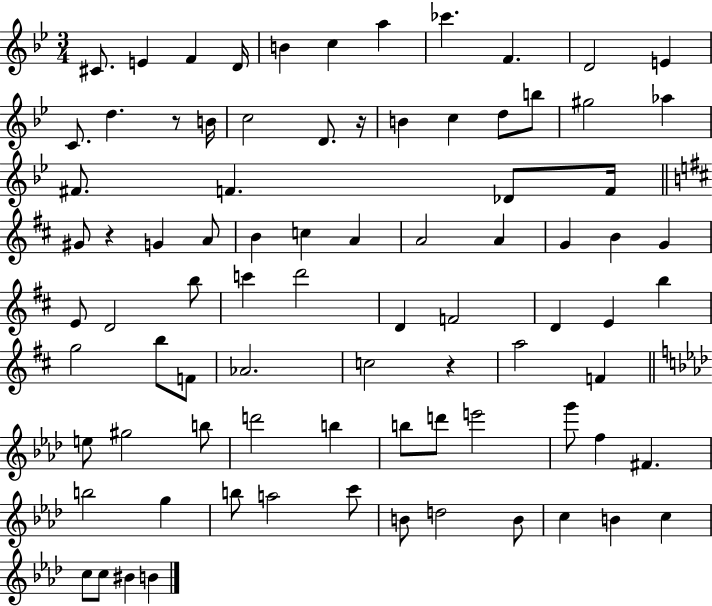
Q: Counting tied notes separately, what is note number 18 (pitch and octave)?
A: C5